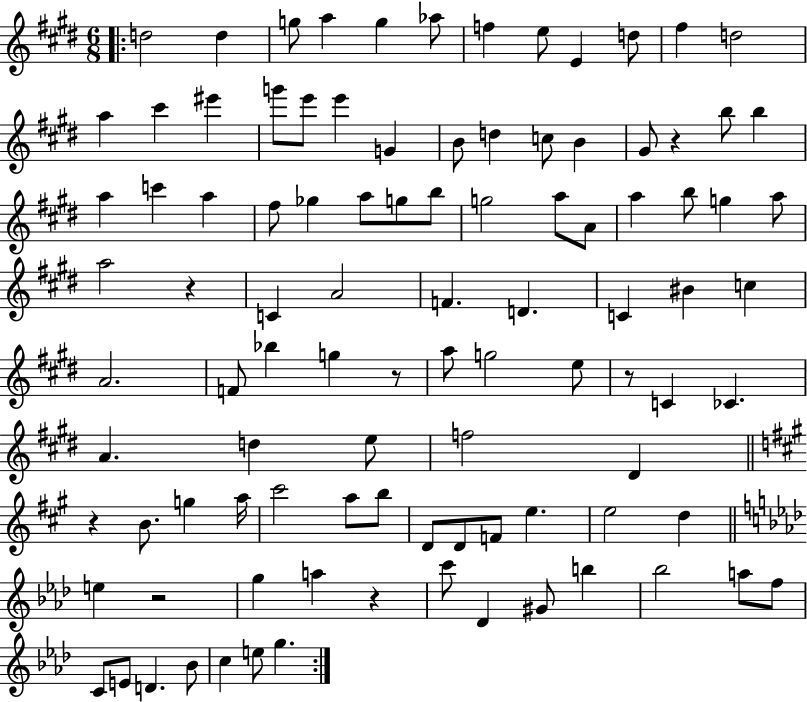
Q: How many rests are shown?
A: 7